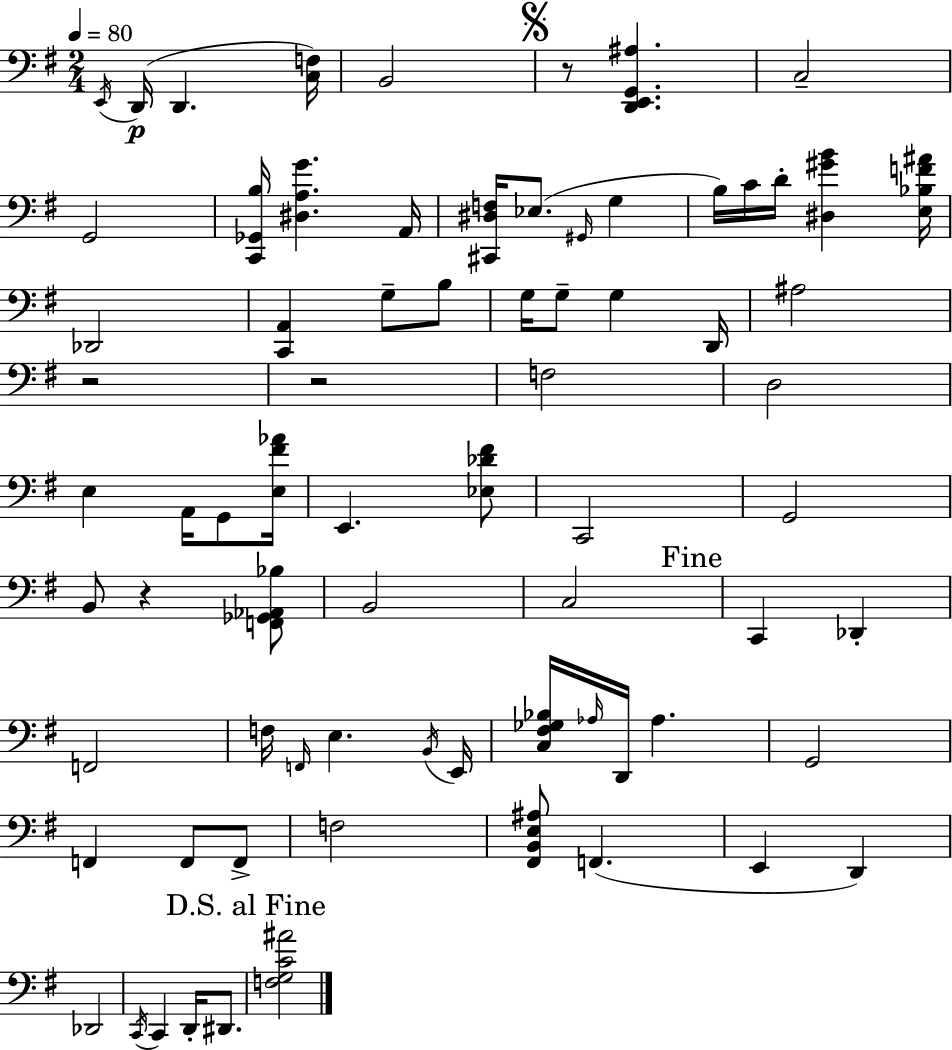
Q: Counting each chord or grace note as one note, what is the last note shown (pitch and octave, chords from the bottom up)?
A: [F3,G3,C4,A#4]